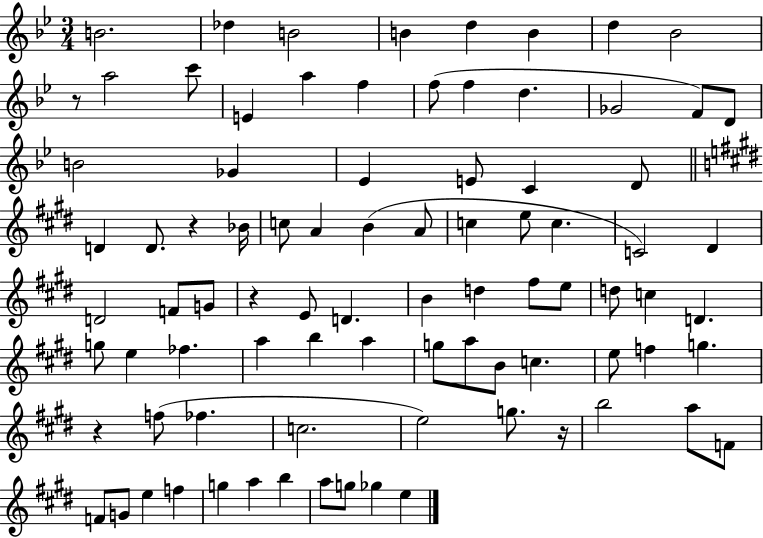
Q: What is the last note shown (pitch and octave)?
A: E5